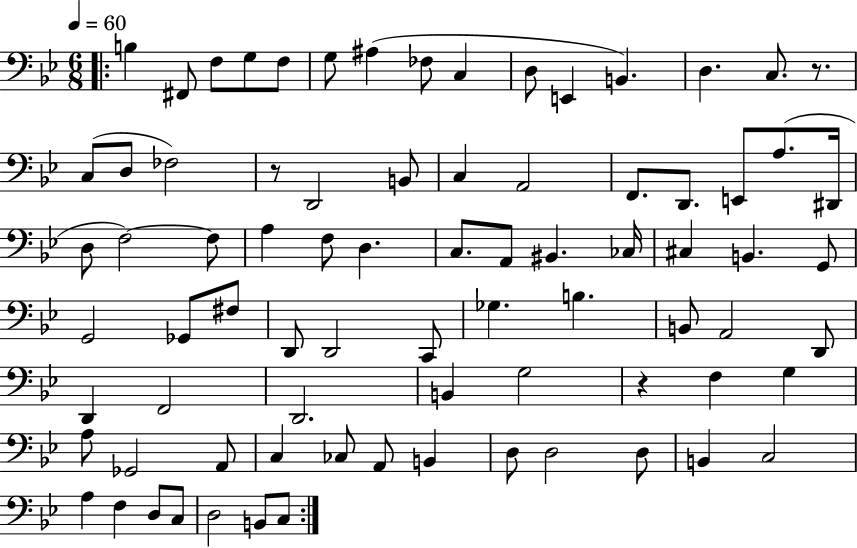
{
  \clef bass
  \numericTimeSignature
  \time 6/8
  \key bes \major
  \tempo 4 = 60
  \repeat volta 2 { \bar ".|:" b4 fis,8 f8 g8 f8 | g8 ais4( fes8 c4 | d8 e,4 b,4.) | d4. c8. r8. | \break c8( d8 fes2) | r8 d,2 b,8 | c4 a,2 | f,8. d,8. e,8 a8.( dis,16 | \break d8 f2~) f8 | a4 f8 d4. | c8. a,8 bis,4. ces16 | cis4 b,4. g,8 | \break g,2 ges,8 fis8 | d,8 d,2 c,8 | ges4. b4. | b,8 a,2 d,8 | \break d,4 f,2 | d,2. | b,4 g2 | r4 f4 g4 | \break a8 ges,2 a,8 | c4 ces8 a,8 b,4 | d8 d2 d8 | b,4 c2 | \break a4 f4 d8 c8 | d2 b,8 c8 | }
}